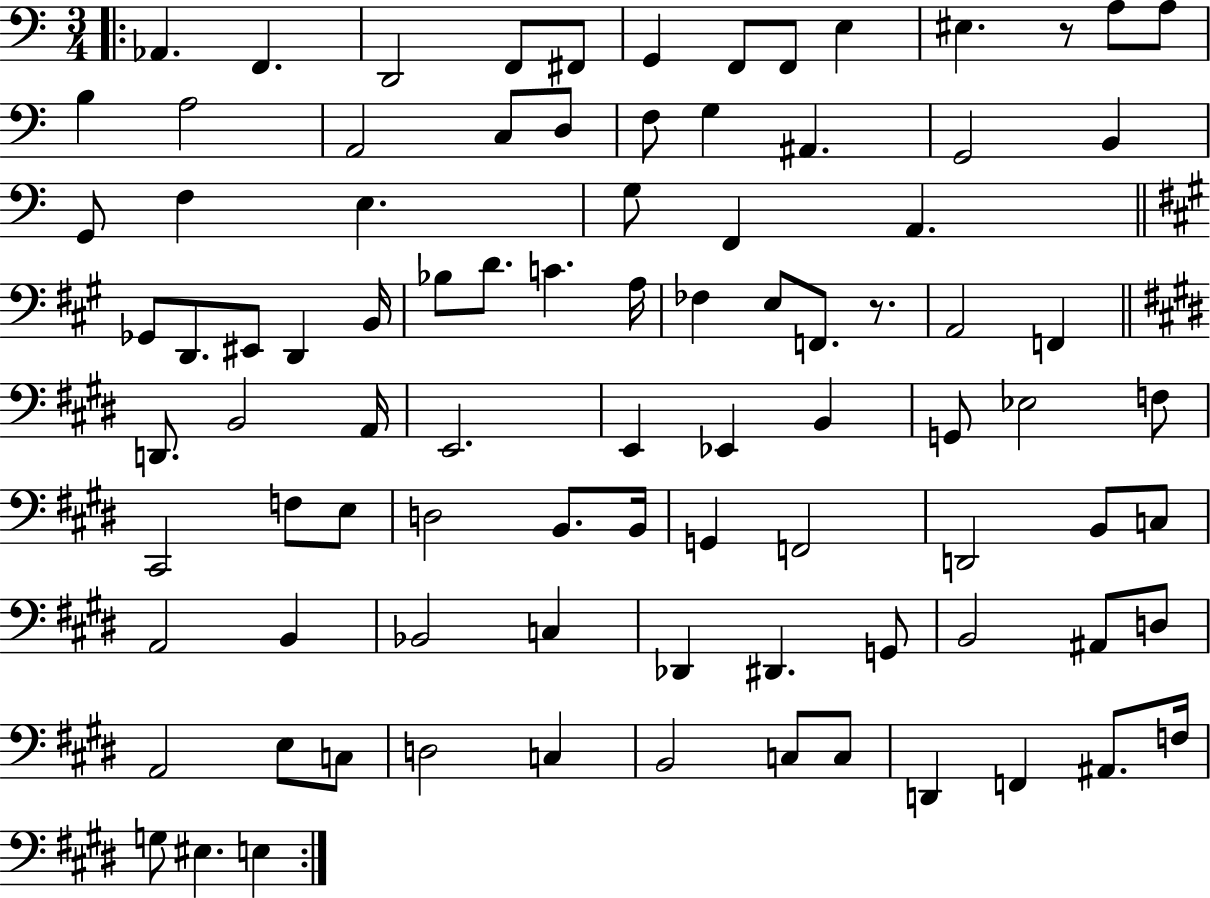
X:1
T:
M:3/4
L:1/8
K:C clef=bass
|: _A,,3 F,,3 | D,,4 F,, ^F,, | G,,2 F,, F,, E,2 | ^E,3 z A, A, |
B,2 A,4 | A,,4 C, D, | F, G,2 ^A,,3 | G,,4 B,,2 |
G,, F,2 E,3 | G, F,,2 A,,3 ||
K:A clef=bass
_G,, D,,3/2 ^E,, D,,2 B,,/2 | _B, D3/2 =C3 A,/2 | _F,2 E, =F,,3/2 z3/2 | A,,4 =F,,2 ||
K:E clef=bass
=D,,3/2 B,,4 A,,/2 | E,,6 | E,,2 _E,,2 B,,2 | =G,, _E,4 =F, |
C,,4 =F, E, | =D,4 B,,3/2 B,,/2 | =G,,2 =F,,4 | =D,,4 B,, =C, |
A,,4 B,,2 | _B,,4 =C,2 | _D,,2 ^D,,3 =G,, | B,,4 ^A,, =D, |
A,,4 E, =C, | =D,4 =C,2 | B,,4 =C, =C, | =D,,2 =F,,2 ^A,,3/2 =F,/2 |
=G, ^E,3 =E,2 :|